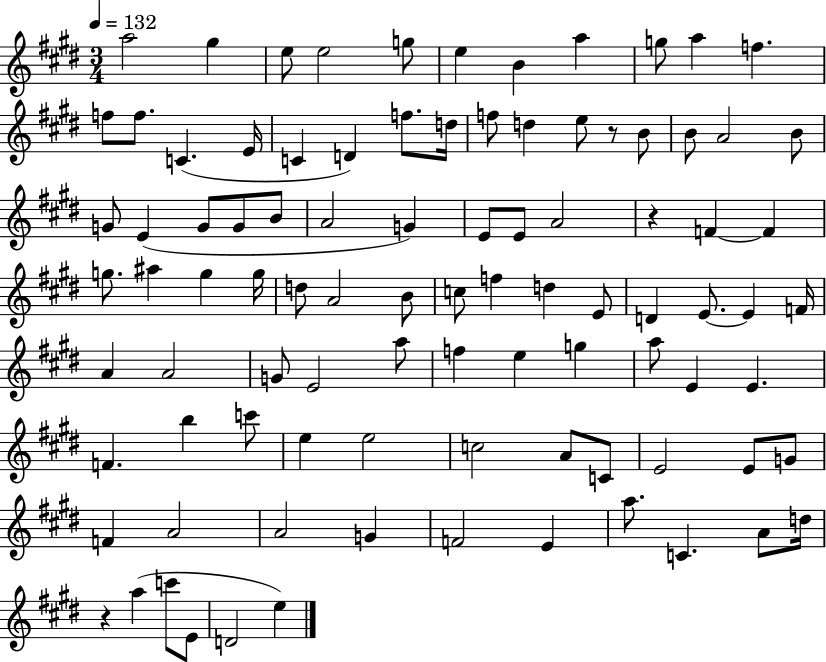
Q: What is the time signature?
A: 3/4